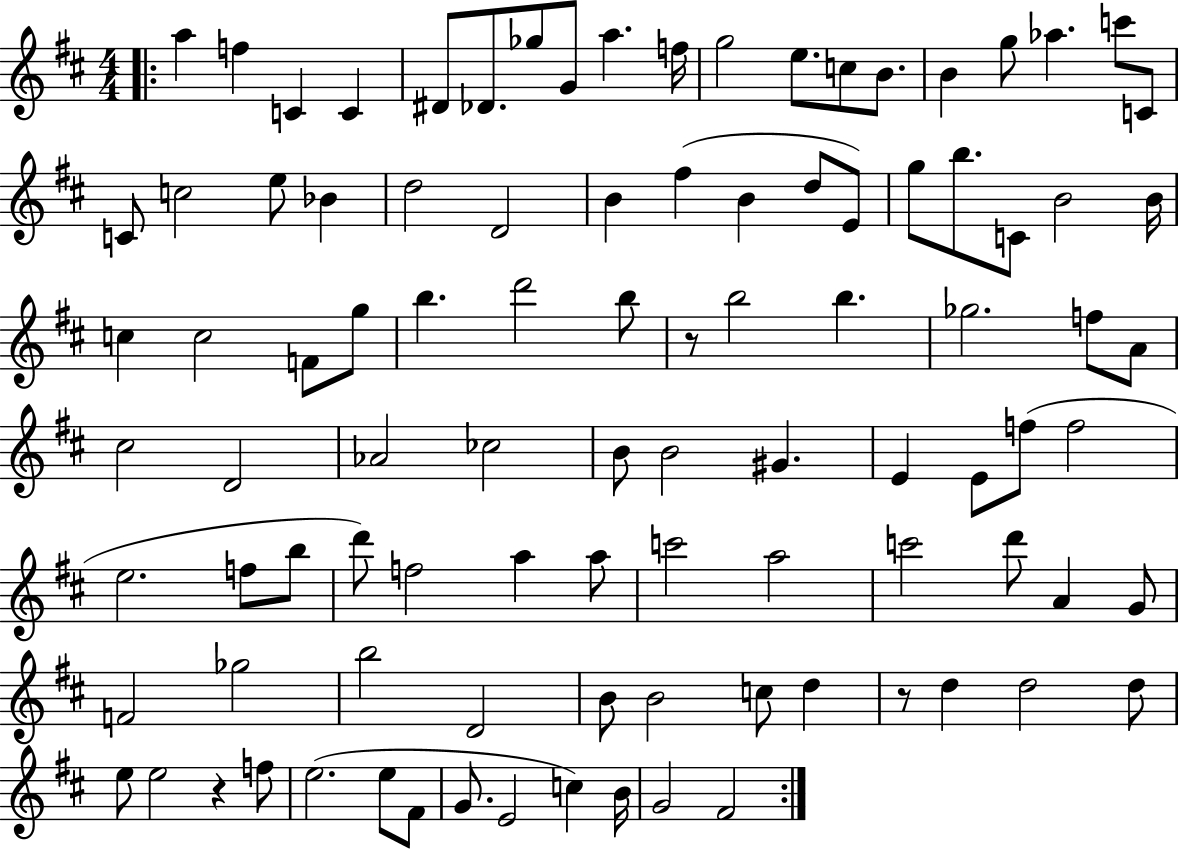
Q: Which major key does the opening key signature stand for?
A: D major